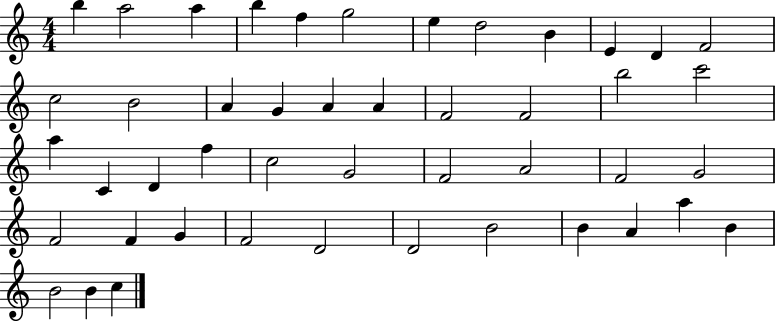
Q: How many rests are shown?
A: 0